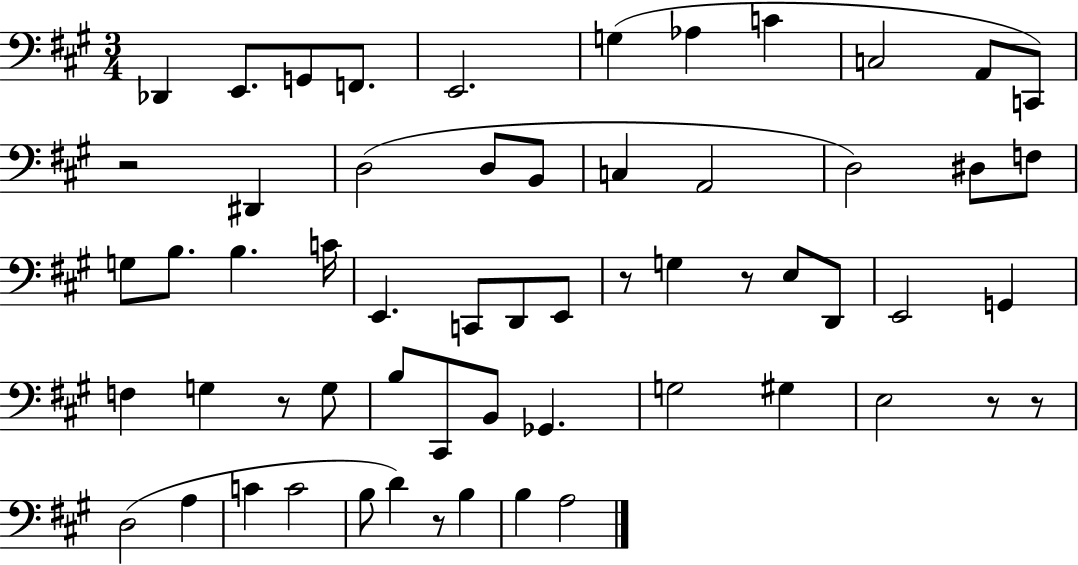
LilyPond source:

{
  \clef bass
  \numericTimeSignature
  \time 3/4
  \key a \major
  des,4 e,8. g,8 f,8. | e,2. | g4( aes4 c'4 | c2 a,8 c,8) | \break r2 dis,4 | d2( d8 b,8 | c4 a,2 | d2) dis8 f8 | \break g8 b8. b4. c'16 | e,4. c,8 d,8 e,8 | r8 g4 r8 e8 d,8 | e,2 g,4 | \break f4 g4 r8 g8 | b8 cis,8 b,8 ges,4. | g2 gis4 | e2 r8 r8 | \break d2( a4 | c'4 c'2 | b8 d'4) r8 b4 | b4 a2 | \break \bar "|."
}